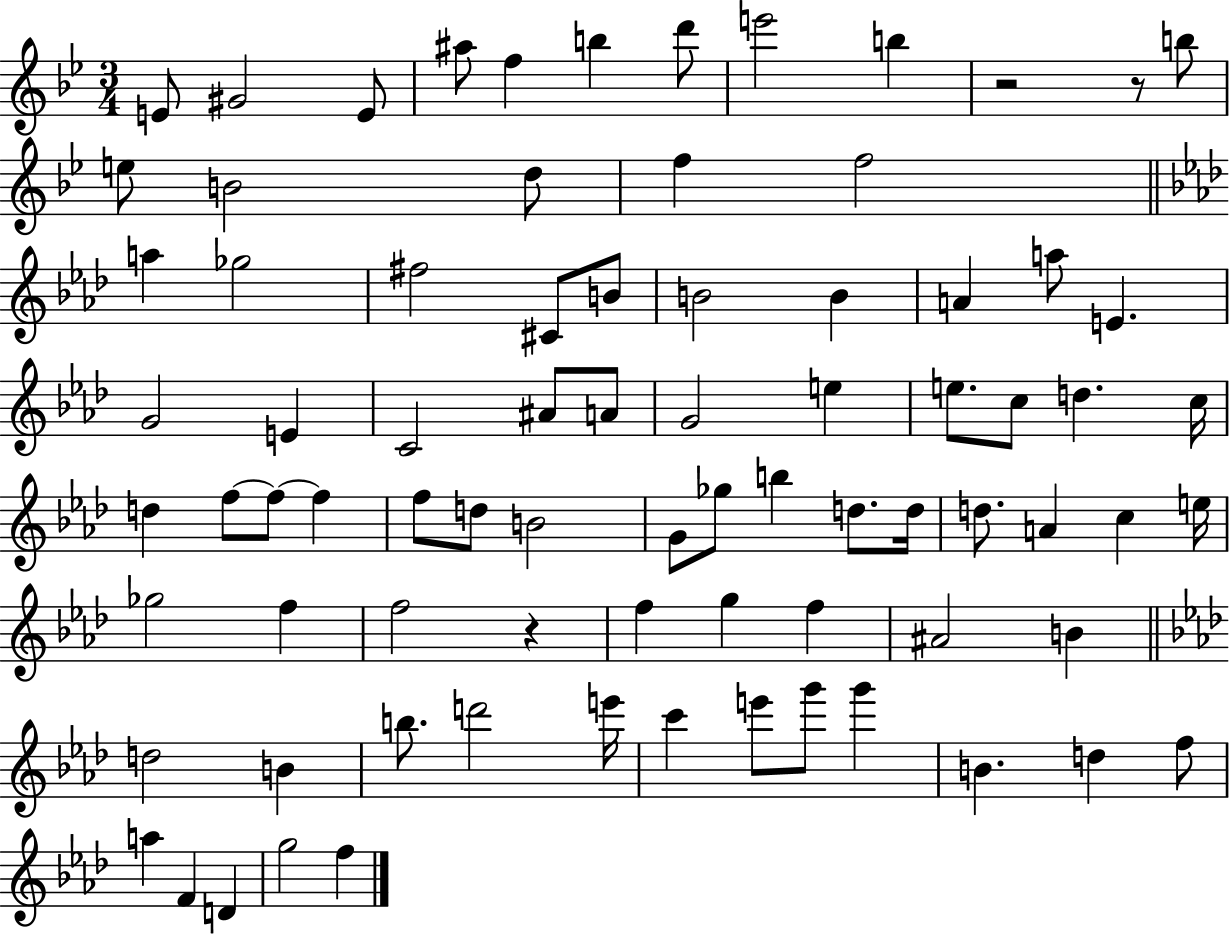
E4/e G#4/h E4/e A#5/e F5/q B5/q D6/e E6/h B5/q R/h R/e B5/e E5/e B4/h D5/e F5/q F5/h A5/q Gb5/h F#5/h C#4/e B4/e B4/h B4/q A4/q A5/e E4/q. G4/h E4/q C4/h A#4/e A4/e G4/h E5/q E5/e. C5/e D5/q. C5/s D5/q F5/e F5/e F5/q F5/e D5/e B4/h G4/e Gb5/e B5/q D5/e. D5/s D5/e. A4/q C5/q E5/s Gb5/h F5/q F5/h R/q F5/q G5/q F5/q A#4/h B4/q D5/h B4/q B5/e. D6/h E6/s C6/q E6/e G6/e G6/q B4/q. D5/q F5/e A5/q F4/q D4/q G5/h F5/q